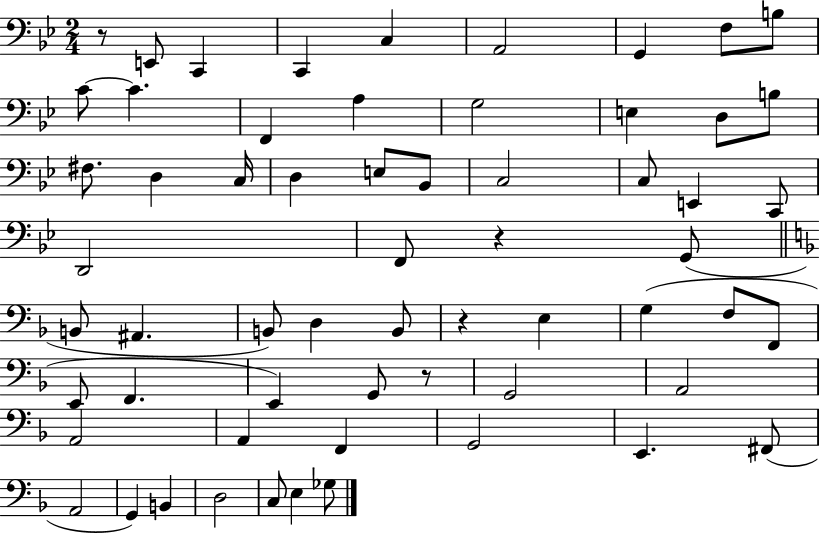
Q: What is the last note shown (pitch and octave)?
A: Gb3